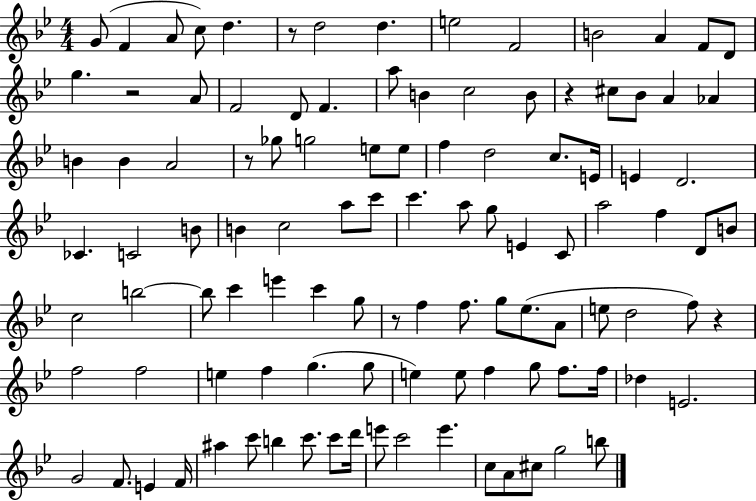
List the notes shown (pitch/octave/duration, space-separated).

G4/e F4/q A4/e C5/e D5/q. R/e D5/h D5/q. E5/h F4/h B4/h A4/q F4/e D4/e G5/q. R/h A4/e F4/h D4/e F4/q. A5/e B4/q C5/h B4/e R/q C#5/e Bb4/e A4/q Ab4/q B4/q B4/q A4/h R/e Gb5/e G5/h E5/e E5/e F5/q D5/h C5/e. E4/s E4/q D4/h. Cb4/q. C4/h B4/e B4/q C5/h A5/e C6/e C6/q. A5/e G5/e E4/q C4/e A5/h F5/q D4/e B4/e C5/h B5/h B5/e C6/q E6/q C6/q G5/e R/e F5/q F5/e. G5/e Eb5/e. A4/e E5/e D5/h F5/e R/q F5/h F5/h E5/q F5/q G5/q. G5/e E5/q E5/e F5/q G5/e F5/e. F5/s Db5/q E4/h. G4/h F4/e. E4/q F4/s A#5/q C6/e B5/q C6/e. C6/e D6/s E6/e C6/h E6/q. C5/e A4/e C#5/e G5/h B5/e